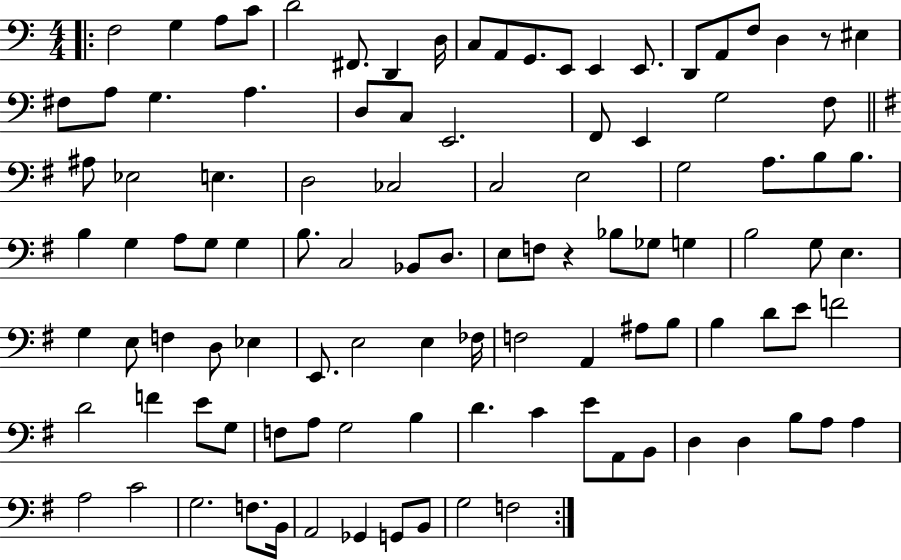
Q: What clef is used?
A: bass